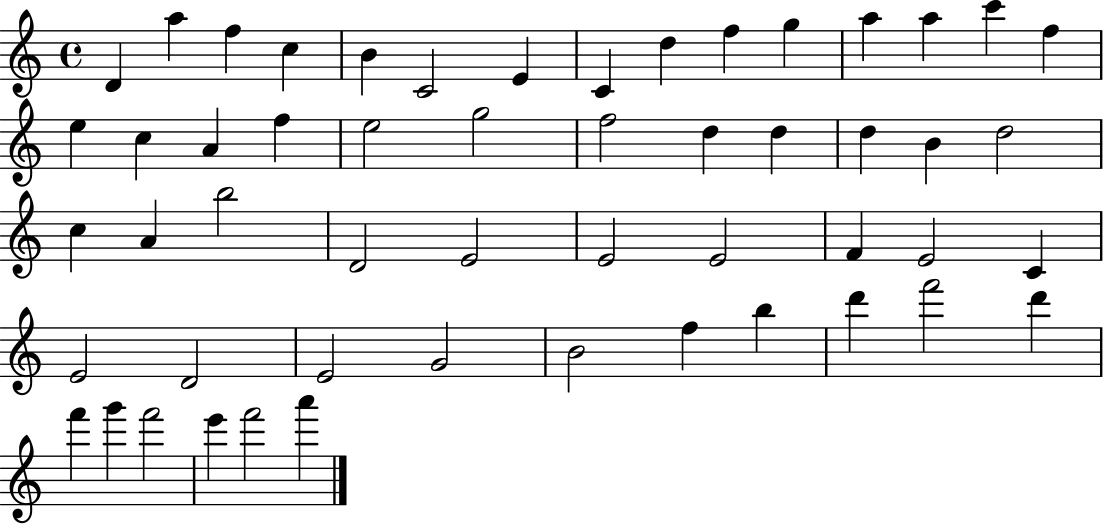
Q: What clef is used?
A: treble